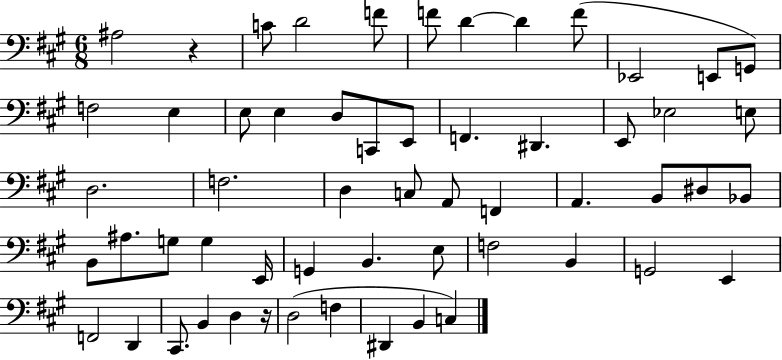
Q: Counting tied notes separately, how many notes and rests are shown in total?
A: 57